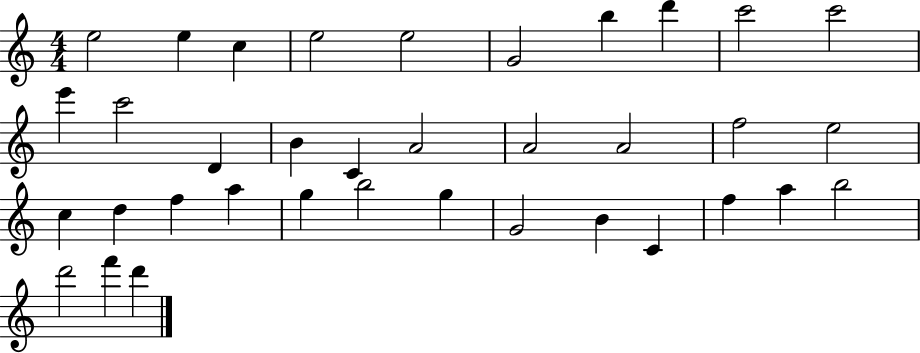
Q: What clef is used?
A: treble